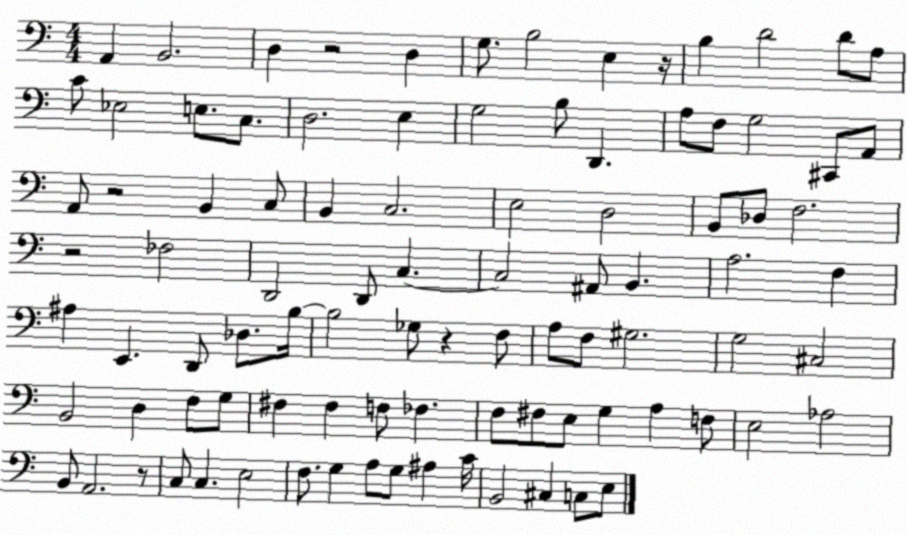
X:1
T:
M:4/4
L:1/8
K:C clef=bass
A,,2 B,,6 | D,2 z4 D,2 | G,3/2 B,4 E,2 z/2 | B,2 D4 D A, |
C _E,4 =E,3/2 C,3/2 | D,6 E,2 | G,4 B, D,,3 | A, F, G,4 ^C,, A,, |
A,, z4 B,,2 C, | B,,2 C,6 | E,4 D,4 | B,, _D, F,6 |
z4 _F,4 | D,,4 D,, C,3- | C,4 ^A,, B,,3 | A,6 F,2 |
^A,2 E,,3 D,, _D,3/2 B,/2- | B,4 _G, z2 F, | A, F, ^G,6 | G,4 ^C,4 |
B,,4 D,2 F, G, | ^F,2 ^F,2 =F, _F,3 | F, ^F, E, G,2 A,2 =F, | E,4 _A,4 |
B,, A,,6 z | C, C,3 E,4 | F,3/2 G,2 A, G, ^A,2 C/2 | B,,4 ^C,2 =C, E, |]